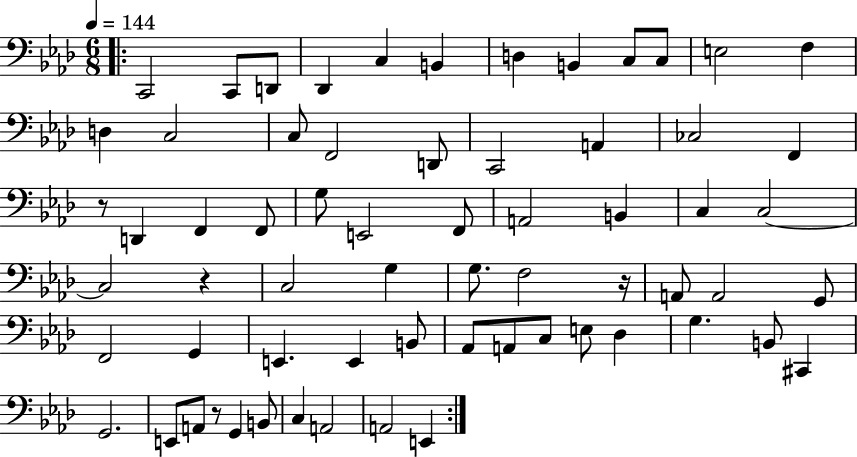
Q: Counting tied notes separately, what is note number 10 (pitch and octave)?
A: C3